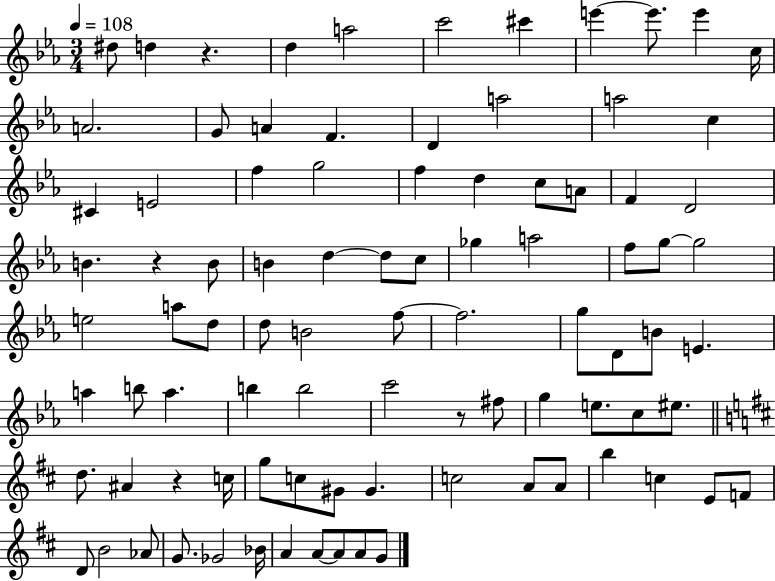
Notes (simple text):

D#5/e D5/q R/q. D5/q A5/h C6/h C#6/q E6/q E6/e. E6/q C5/s A4/h. G4/e A4/q F4/q. D4/q A5/h A5/h C5/q C#4/q E4/h F5/q G5/h F5/q D5/q C5/e A4/e F4/q D4/h B4/q. R/q B4/e B4/q D5/q D5/e C5/e Gb5/q A5/h F5/e G5/e G5/h E5/h A5/e D5/e D5/e B4/h F5/e F5/h. G5/e D4/e B4/e E4/q. A5/q B5/e A5/q. B5/q B5/h C6/h R/e F#5/e G5/q E5/e. C5/e E#5/e. D5/e. A#4/q R/q C5/s G5/e C5/e G#4/e G#4/q. C5/h A4/e A4/e B5/q C5/q E4/e F4/e D4/e B4/h Ab4/e G4/e. Gb4/h Bb4/s A4/q A4/e A4/e A4/e G4/e